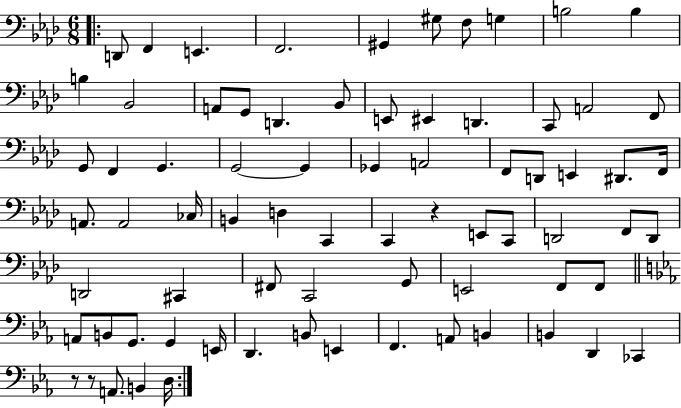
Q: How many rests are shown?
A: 3